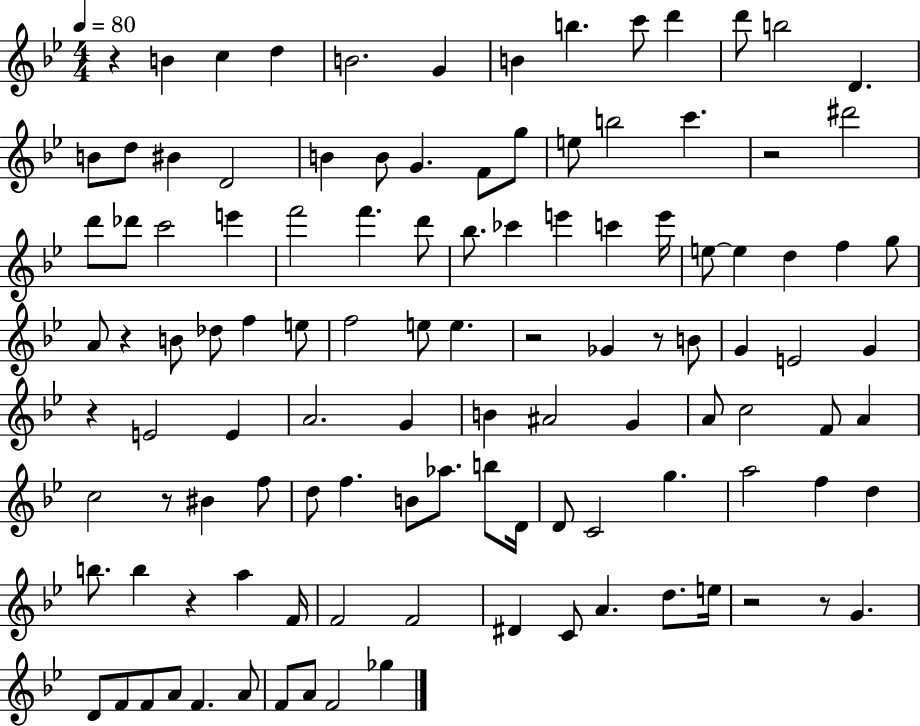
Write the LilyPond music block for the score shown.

{
  \clef treble
  \numericTimeSignature
  \time 4/4
  \key bes \major
  \tempo 4 = 80
  r4 b'4 c''4 d''4 | b'2. g'4 | b'4 b''4. c'''8 d'''4 | d'''8 b''2 d'4. | \break b'8 d''8 bis'4 d'2 | b'4 b'8 g'4. f'8 g''8 | e''8 b''2 c'''4. | r2 dis'''2 | \break d'''8 des'''8 c'''2 e'''4 | f'''2 f'''4. d'''8 | bes''8. ces'''4 e'''4 c'''4 e'''16 | e''8~ e''4 d''4 f''4 g''8 | \break a'8 r4 b'8 des''8 f''4 e''8 | f''2 e''8 e''4. | r2 ges'4 r8 b'8 | g'4 e'2 g'4 | \break r4 e'2 e'4 | a'2. g'4 | b'4 ais'2 g'4 | a'8 c''2 f'8 a'4 | \break c''2 r8 bis'4 f''8 | d''8 f''4. b'8 aes''8. b''8 d'16 | d'8 c'2 g''4. | a''2 f''4 d''4 | \break b''8. b''4 r4 a''4 f'16 | f'2 f'2 | dis'4 c'8 a'4. d''8. e''16 | r2 r8 g'4. | \break d'8 f'8 f'8 a'8 f'4. a'8 | f'8 a'8 f'2 ges''4 | \bar "|."
}